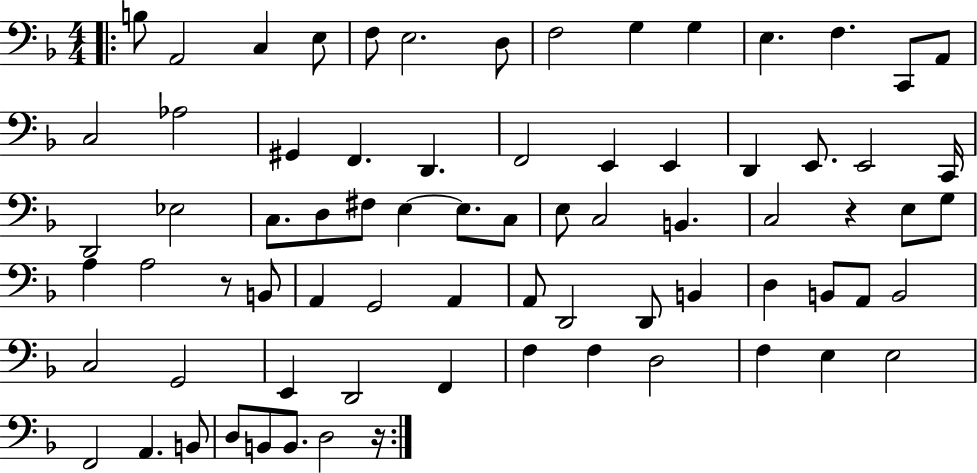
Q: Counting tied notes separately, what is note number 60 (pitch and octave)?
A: F3